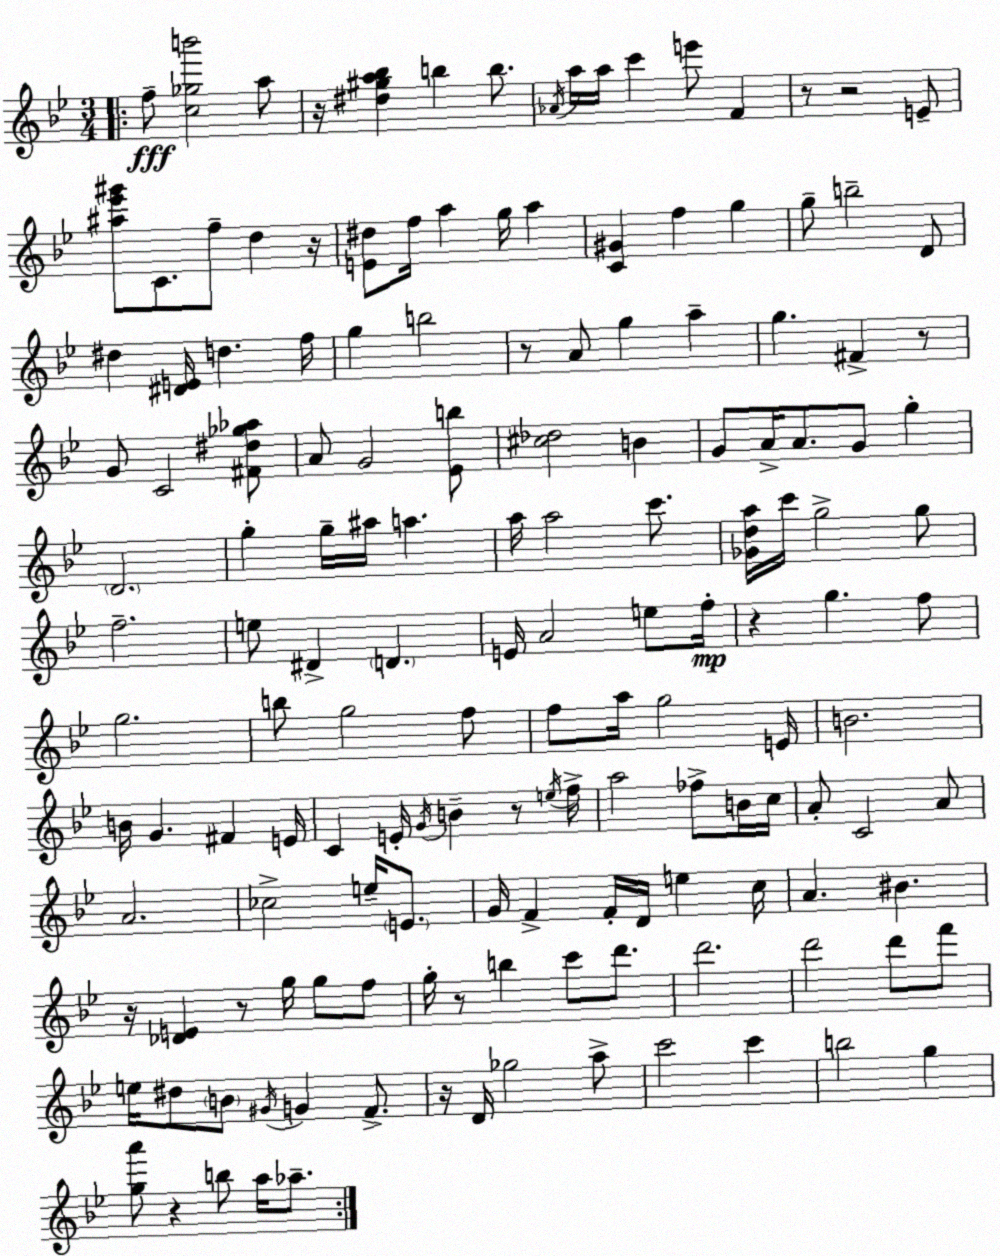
X:1
T:
M:3/4
L:1/8
K:Bb
|: !fff!!tenuto!f [c_g=b']4 a | z/2 [^d^gab]2 =b2 =b3/2 | {/_A/2} =a/2 =a/2 c'2 =e' F2 | z z4 !tenuto!=E |
[^ae'^g'] C3/2 !tenuto!f d2 z/2 | [=E^d] f/2 a2 g/2 a2 | [C^G]2 f2 =g2 | !tenuto!g !tenuto!=b4 D |
^d2 [^D=E]/2 =d3 f/2 | g2 =b4 | z A g2 !tenuto!a2 | g3 !accent!^F2 z |
G C4 [^F^d_g_a] | A G4 [E=b] | [^c_d]4 =B2 | G !accent!A/2 A3/2 G .g2 |
D6 | .g2 !tenuto!g/2 ^a/2 =a3 | a/2 a4 c'3/2 | [_Gda]/2 c'/2 !accent!=g4 =g |
!tenuto!f6 | =e !accent!^D2 =D3 | =E/2 A4 =e !mp!.f/2 | z2 g3 f |
g6 | =b g4 f | f a/2 g4 =E/2 | =B6 |
=B/2 G3 ^F2 =E/2 | C2 .=E/2 {/G/2} !tenuto!=B2 z {/=e/2} !accent!f/2 | a4 !accent!_f =B/2 c/2 | .A C4 A |
A6 | !accent!_c4 !tenuto!=e/2 =E3/2 | G/2 !accent!F2 .F/2 D/2 =e2 c/2 | A3 ^B3 |
z/2 [_D=E]2 z g/2 g f | .g/2 z =b2 c' d'3/2 | d'6 | d'4 d' f' |
=e/2 ^d =B {/^G/2} =G2 !accent!F3/2 | z/2 D/2 _g4 !accent!a | c'4 c'2 | =b4 g2 |
[ga'] z2 =b a/2 !tenuto!_a3/2 :|